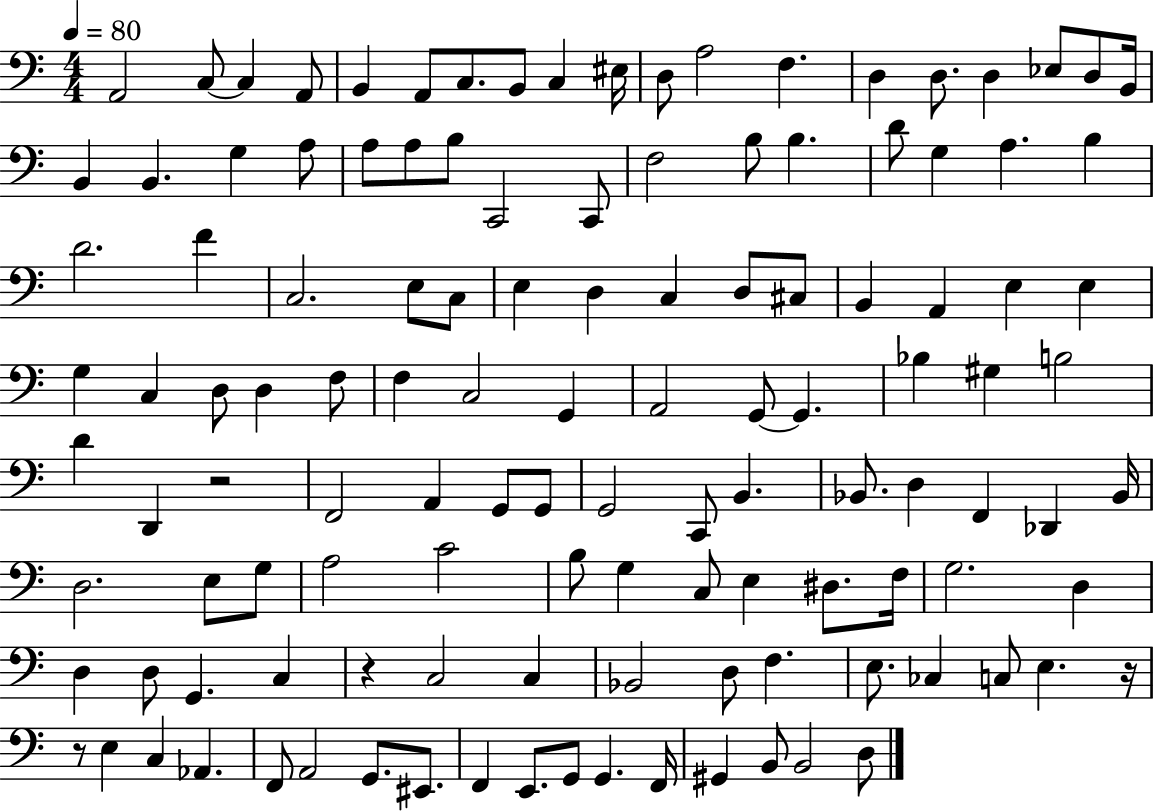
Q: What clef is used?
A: bass